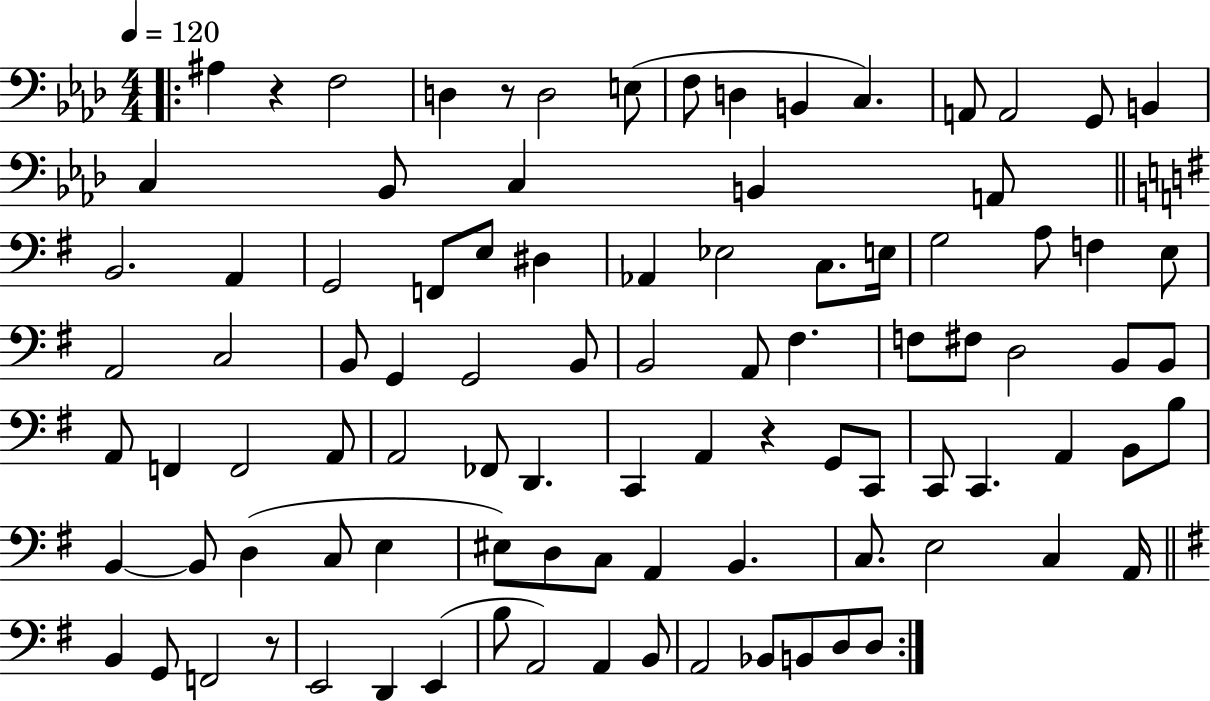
X:1
T:
M:4/4
L:1/8
Q:1/4=120
K:Ab clef=bass
|: ^A,2 z2 F,4 | =D,2 z =D,4 (=E, | F, =D,2 =B,,2 C,3) | =A,, =A,,4 G,, =B,,2 |
C,2 B,, C,2 =B,,2 =A,, ||
K:G clef=bass
B,,6 A,,2 | G,,4 =F,, E, ^D,2 | _A,,2 _E,4 C,3/2 =E,/2 | G,4 A, =F,2 E, |
A,,4 C,4 | B,, G,,2 G,,4 B,, | B,,4 A,, F,3 | =F, ^F, D,4 B,, B,, |
A,, =F,,2 =F,,4 A,, | A,,4 _F,, D,,3 | C,,2 A,,2 z2 G,, C,, | C,, C,,3 A,,2 B,, B, |
B,,2- B,, (D,2 C, E,2 | ^E,) D, C, A,,2 B,,3 | C,3/2 E,4 C,2 A,,/2 ||
K:G clef=bass
B,,2 G,, =F,,4 z | E,,4 D,,2 (E,,2 | B, A,,4) A,,2 B,, | A,,4 _B,, =B,, D, D, :|